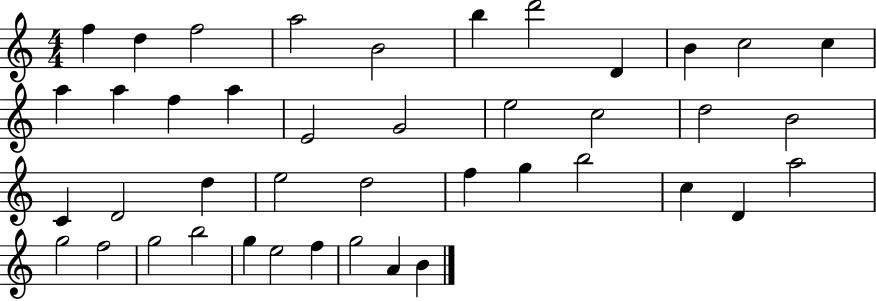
F5/q D5/q F5/h A5/h B4/h B5/q D6/h D4/q B4/q C5/h C5/q A5/q A5/q F5/q A5/q E4/h G4/h E5/h C5/h D5/h B4/h C4/q D4/h D5/q E5/h D5/h F5/q G5/q B5/h C5/q D4/q A5/h G5/h F5/h G5/h B5/h G5/q E5/h F5/q G5/h A4/q B4/q